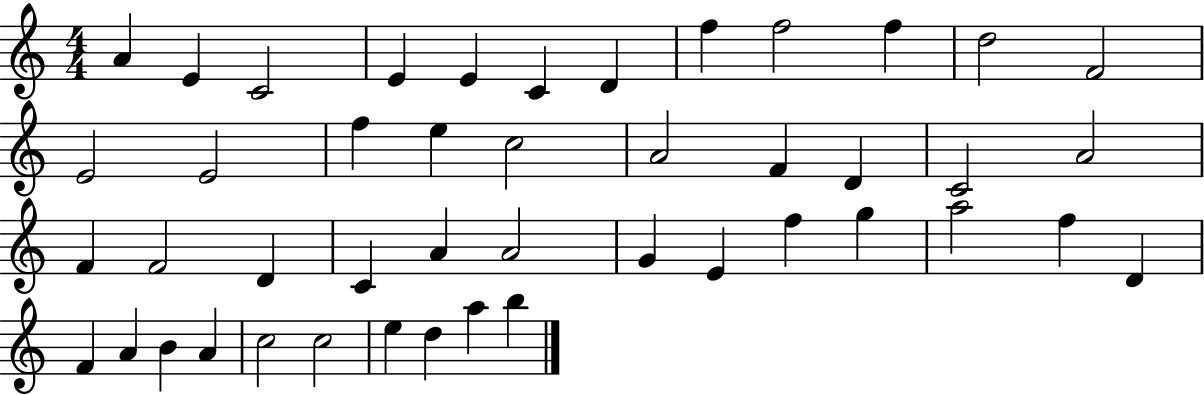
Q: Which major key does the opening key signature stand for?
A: C major